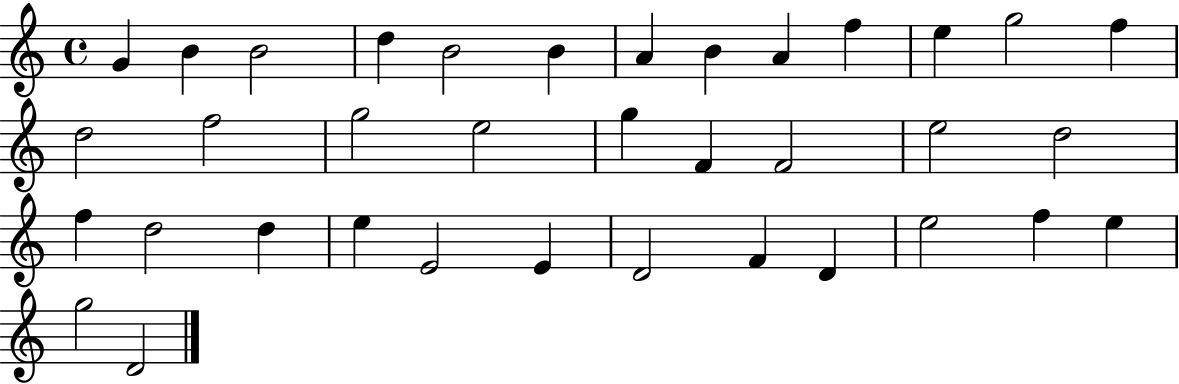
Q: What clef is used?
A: treble